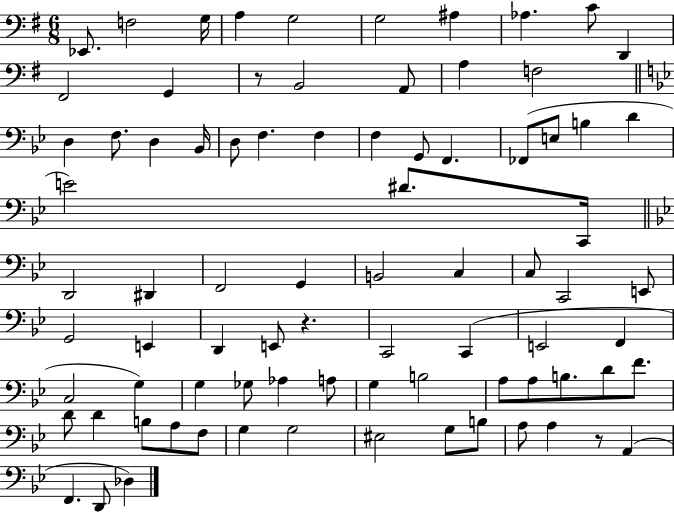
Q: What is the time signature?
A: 6/8